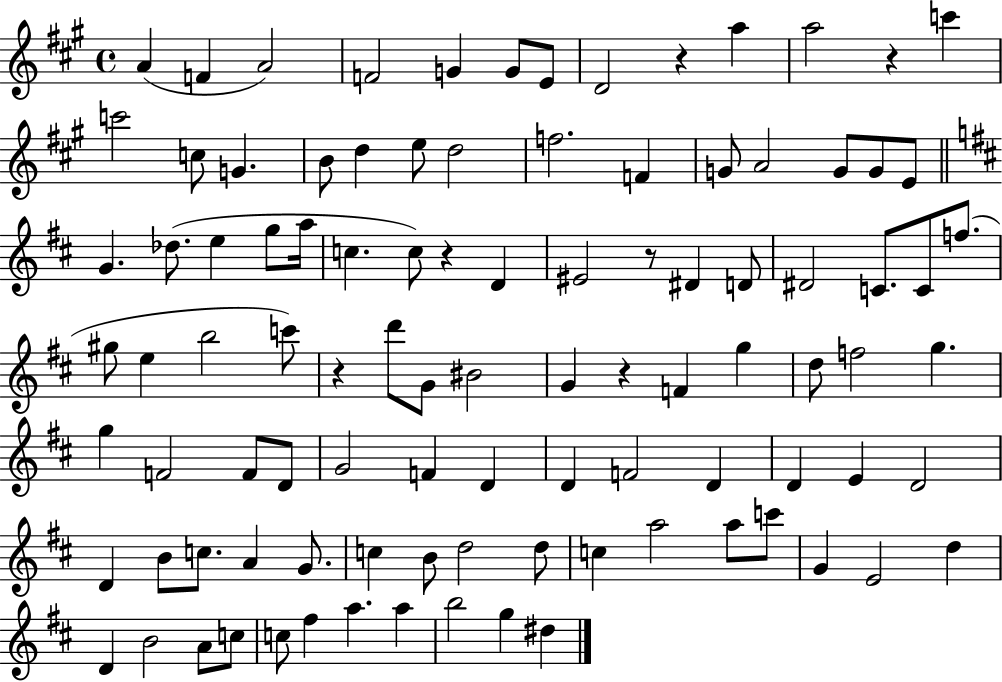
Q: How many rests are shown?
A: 6